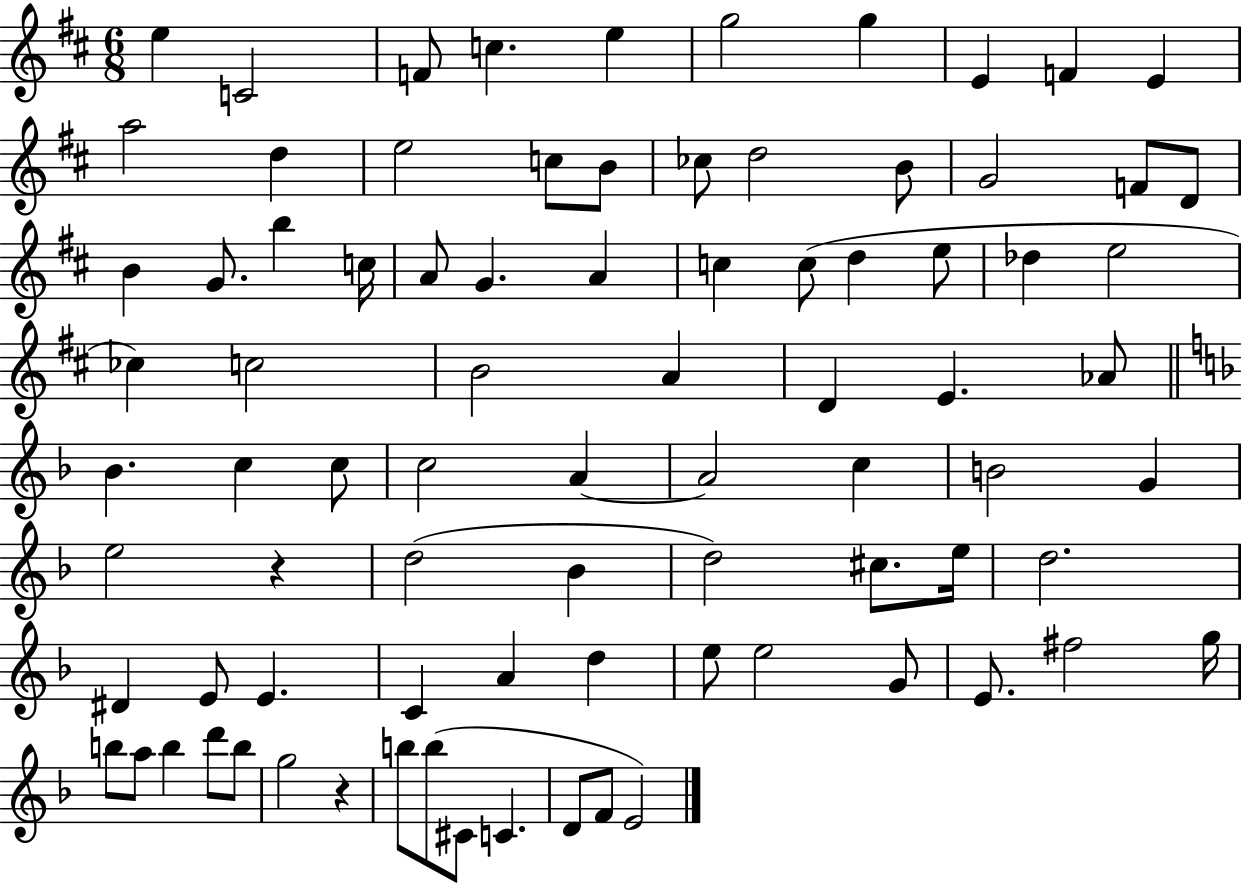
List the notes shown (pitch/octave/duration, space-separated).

E5/q C4/h F4/e C5/q. E5/q G5/h G5/q E4/q F4/q E4/q A5/h D5/q E5/h C5/e B4/e Cb5/e D5/h B4/e G4/h F4/e D4/e B4/q G4/e. B5/q C5/s A4/e G4/q. A4/q C5/q C5/e D5/q E5/e Db5/q E5/h Cb5/q C5/h B4/h A4/q D4/q E4/q. Ab4/e Bb4/q. C5/q C5/e C5/h A4/q A4/h C5/q B4/h G4/q E5/h R/q D5/h Bb4/q D5/h C#5/e. E5/s D5/h. D#4/q E4/e E4/q. C4/q A4/q D5/q E5/e E5/h G4/e E4/e. F#5/h G5/s B5/e A5/e B5/q D6/e B5/e G5/h R/q B5/e B5/e C#4/e C4/q. D4/e F4/e E4/h